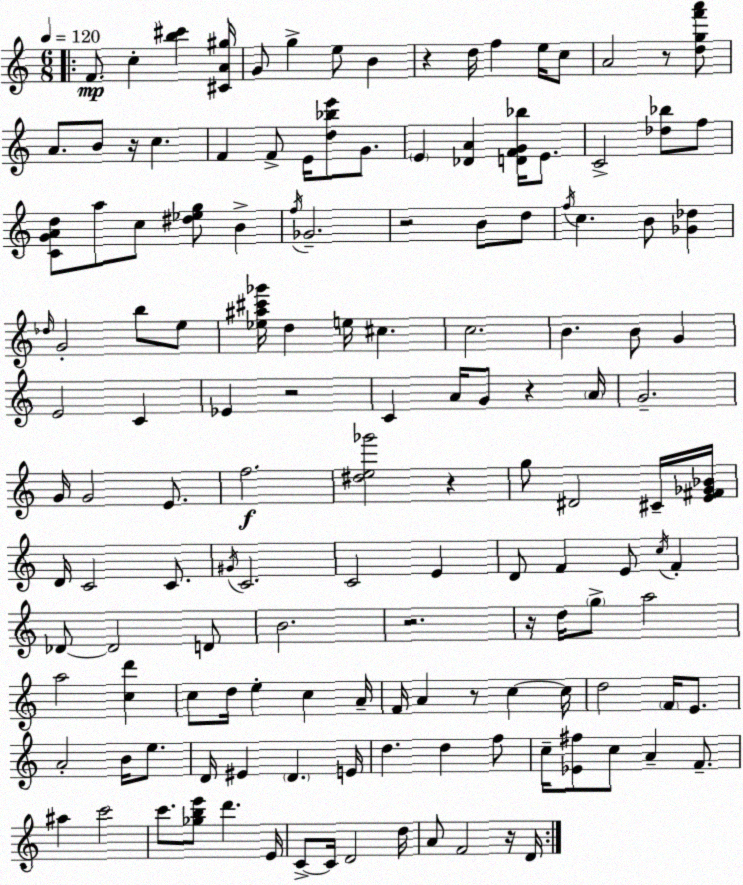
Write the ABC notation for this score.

X:1
T:
M:6/8
L:1/8
Q:1/4=120
K:Am
|: !mp!F3/2 .c2 [b^c']2 [^CA^g]/2 | G !accent!g2 e B2 | z2 d/2 f2 e/2 c | A4 z [dgf'a'] |
A3/2 B z/2 c3 | F2 !accent!F E/2 [d_be'] G3/2 | E2 [_DA]2 [=DFG_b]/2 E3/2 | !accent!C4 [_d_b] f |
[CGAd] a c [^d_eg] !accent!B2 | {/f/2} !tenuto!_G6 | z4 B d | {/f/2} c3 B [_G_d]2 |
{_d/2} .G4 b e | [_e^a^c'_g']/2 d2 =e/2 ^c3 | c6 | B3 B G2 |
E4 C2 | _E2 z4 | C2 A/2 G z2 A/2 | !tenuto!G6 |
G/2 G4 E3/2 | !f!f6 | [^de_g']4 z2 | g ^D4 !tenuto!^C/2 [E^F_G_B]/2 |
D/2 C4 C3/2 | {/^G/2} C6 | C4 E2 | D F2 E {/c/2} .F2 |
_D- _D4 =D | B6 | z6 | z/2 d/2 !accent!g a4 |
a4 [cd']2 | c d/2 .e2 c2 !tenuto!A/2 | F/2 A2 z c2- c/2 | d4 F/2 E3/2 |
.A4 B/2 e3/2 | D/2 ^E2 D3 =E/2 | d3 d2 f | !tenuto!c/2 [_E^f] c !tenuto!A2 !tenuto!=F3/2 |
^a2 c'4 | c'3/2 [_gbe'] d'3 E/2 | !accent!C- C/2 D4 d/2 | A F4 z/2 D/2 :|